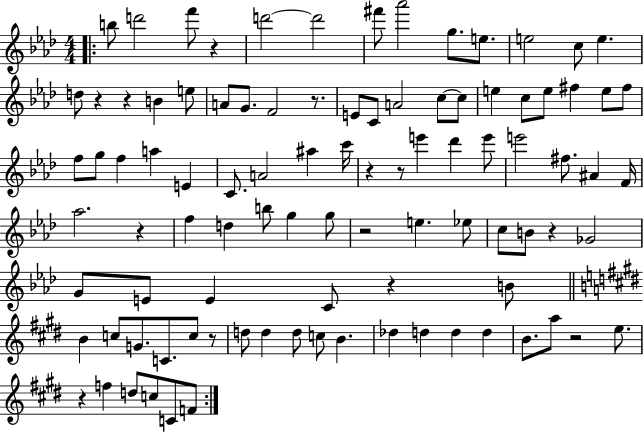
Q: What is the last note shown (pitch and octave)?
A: F4